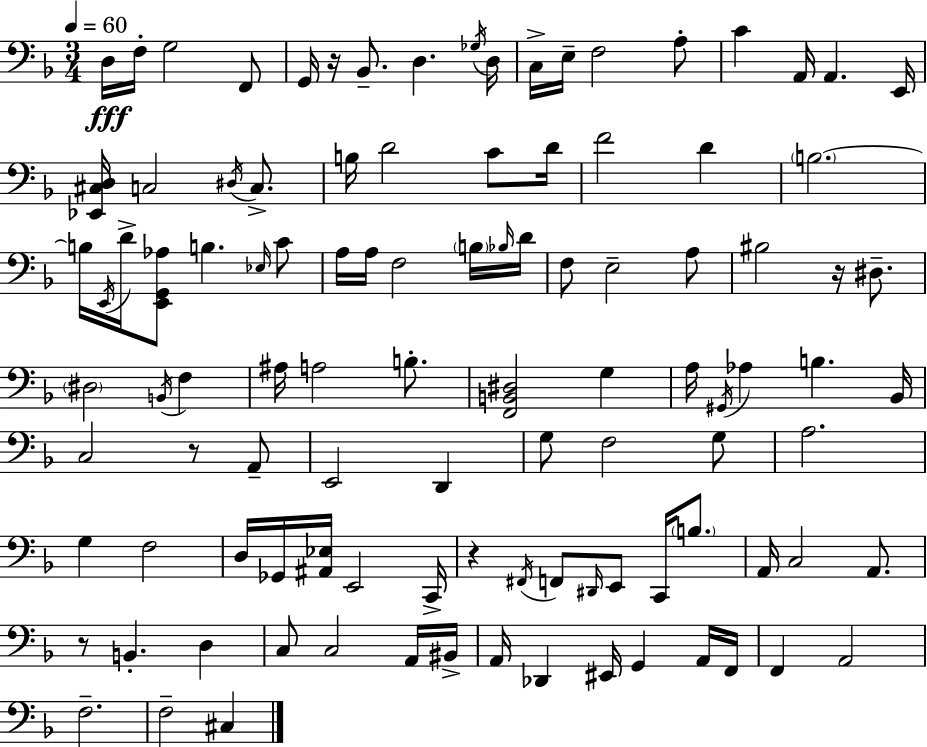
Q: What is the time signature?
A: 3/4